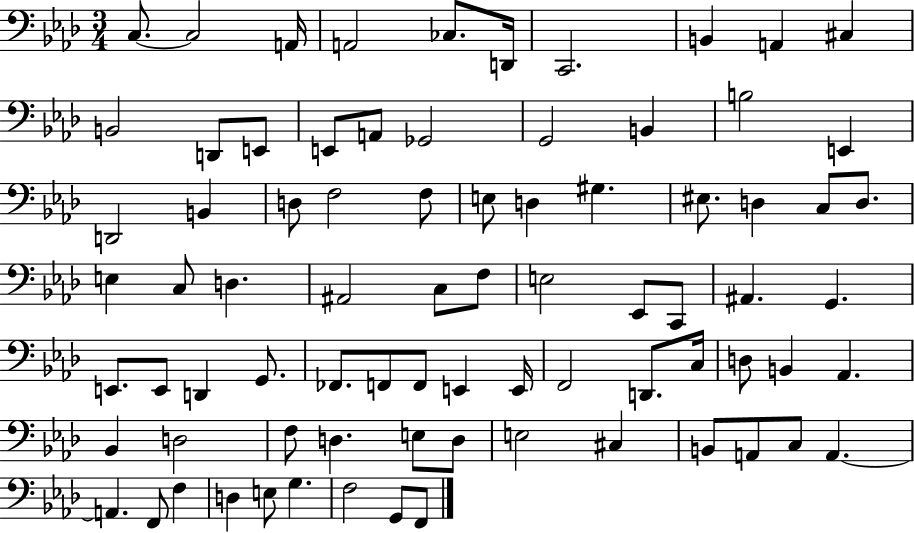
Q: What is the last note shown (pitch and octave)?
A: F2